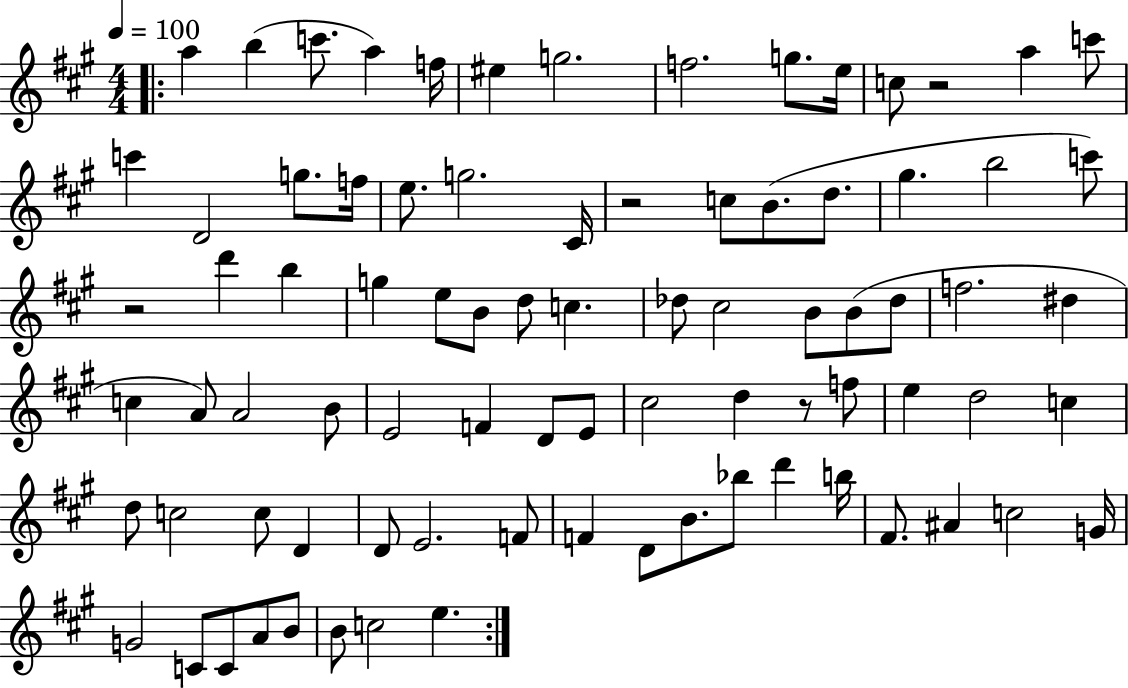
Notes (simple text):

A5/q B5/q C6/e. A5/q F5/s E#5/q G5/h. F5/h. G5/e. E5/s C5/e R/h A5/q C6/e C6/q D4/h G5/e. F5/s E5/e. G5/h. C#4/s R/h C5/e B4/e. D5/e. G#5/q. B5/h C6/e R/h D6/q B5/q G5/q E5/e B4/e D5/e C5/q. Db5/e C#5/h B4/e B4/e Db5/e F5/h. D#5/q C5/q A4/e A4/h B4/e E4/h F4/q D4/e E4/e C#5/h D5/q R/e F5/e E5/q D5/h C5/q D5/e C5/h C5/e D4/q D4/e E4/h. F4/e F4/q D4/e B4/e. Bb5/e D6/q B5/s F#4/e. A#4/q C5/h G4/s G4/h C4/e C4/e A4/e B4/e B4/e C5/h E5/q.